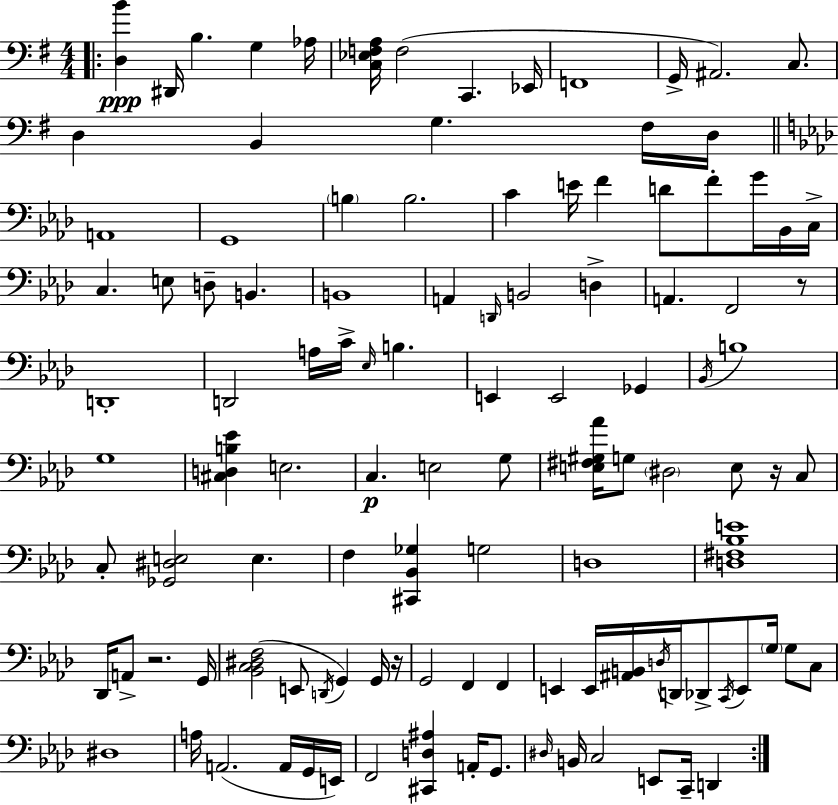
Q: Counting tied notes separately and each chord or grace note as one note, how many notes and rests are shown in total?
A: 113